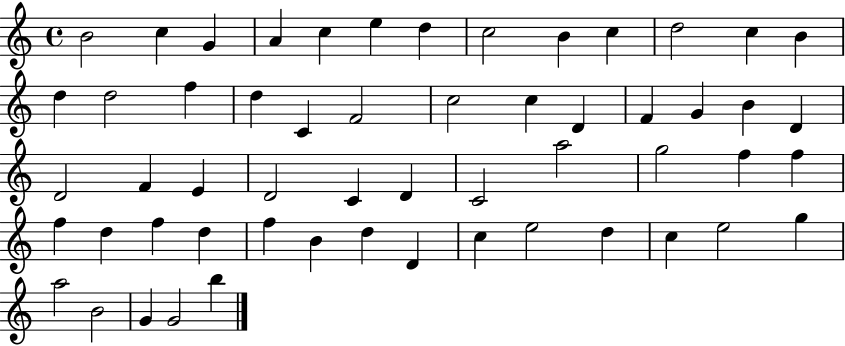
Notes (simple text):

B4/h C5/q G4/q A4/q C5/q E5/q D5/q C5/h B4/q C5/q D5/h C5/q B4/q D5/q D5/h F5/q D5/q C4/q F4/h C5/h C5/q D4/q F4/q G4/q B4/q D4/q D4/h F4/q E4/q D4/h C4/q D4/q C4/h A5/h G5/h F5/q F5/q F5/q D5/q F5/q D5/q F5/q B4/q D5/q D4/q C5/q E5/h D5/q C5/q E5/h G5/q A5/h B4/h G4/q G4/h B5/q